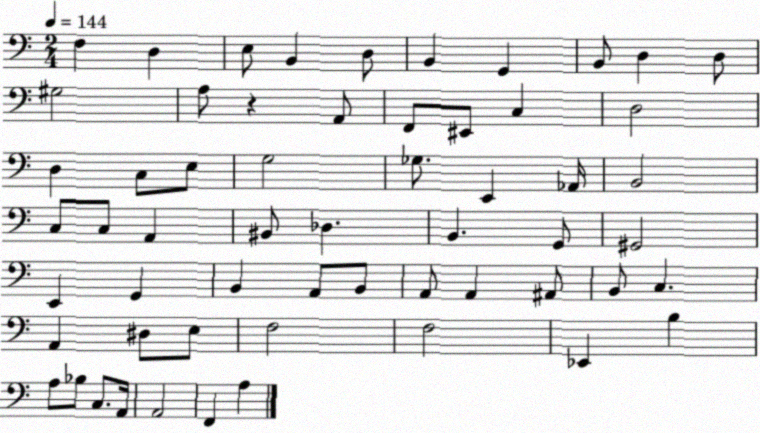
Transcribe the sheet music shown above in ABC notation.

X:1
T:
M:2/4
L:1/8
Q:1/4=144
K:C clef=bass
F,2 D,2 | E, B,,2 D, | B,,2 G,,2 | B,, D,2 D, |
^G,4 | A, z2 A,, | F,, ^E,, C,2 | D,4 |
D,2 C, E, | G,4 | _G,3/2 E,,2 _A,,/2 | B,,4 |
C, C, A,,2 | ^B,, _D,3 | B,,3 G,, | ^G,,4 |
E,,2 G,,2 | B,,2 A,, B,, | A,, A,,2 ^A,, | B,, C,3 |
A,,2 ^D, E, | F,4 | F,4 | _E,,2 B,2 |
A, _B, C,3/2 A,,/2 | A,,4 | F,,2 A,2 |]